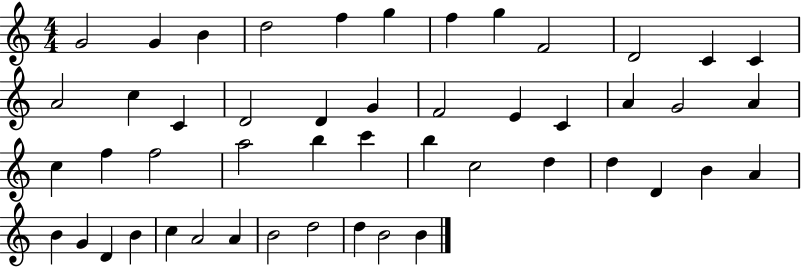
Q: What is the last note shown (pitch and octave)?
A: B4